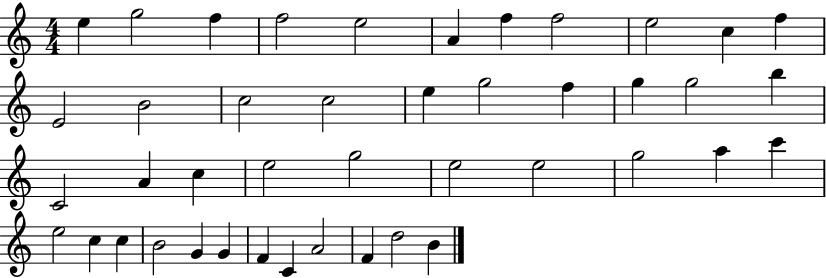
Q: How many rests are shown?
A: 0